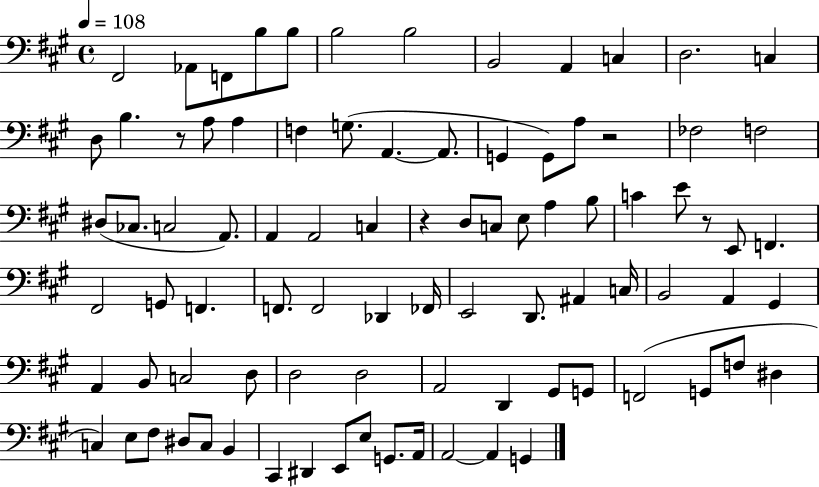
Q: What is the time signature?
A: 4/4